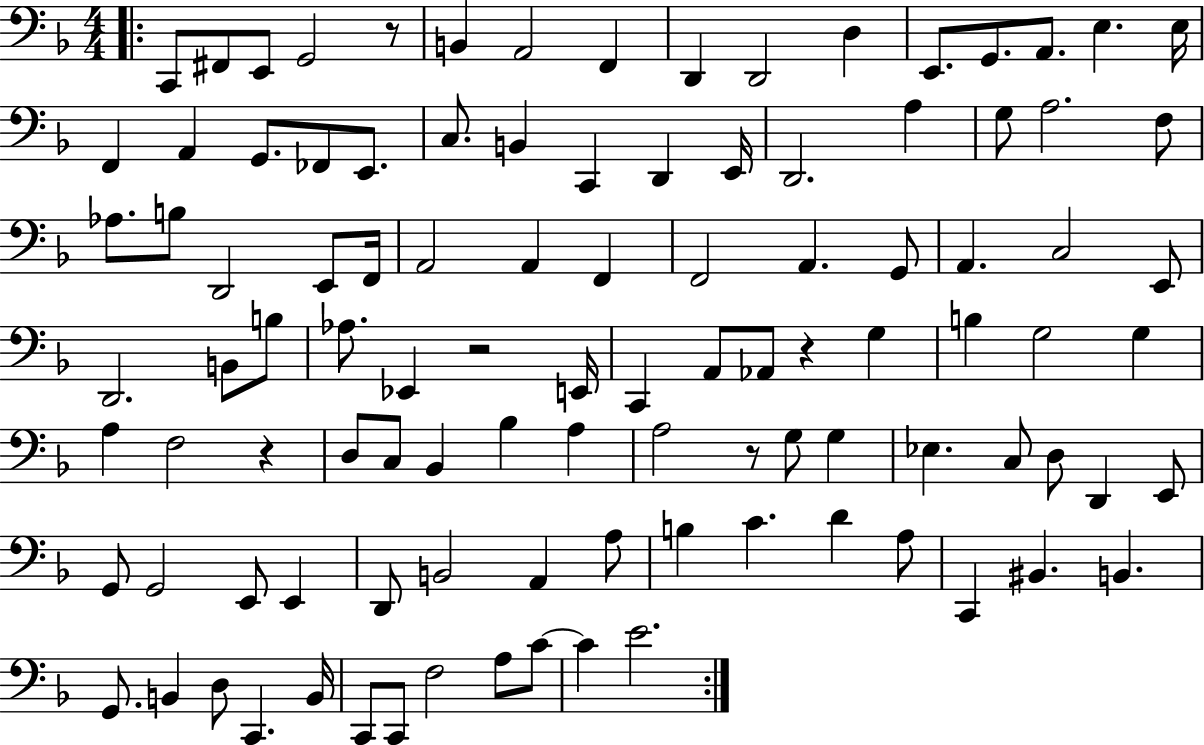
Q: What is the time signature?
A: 4/4